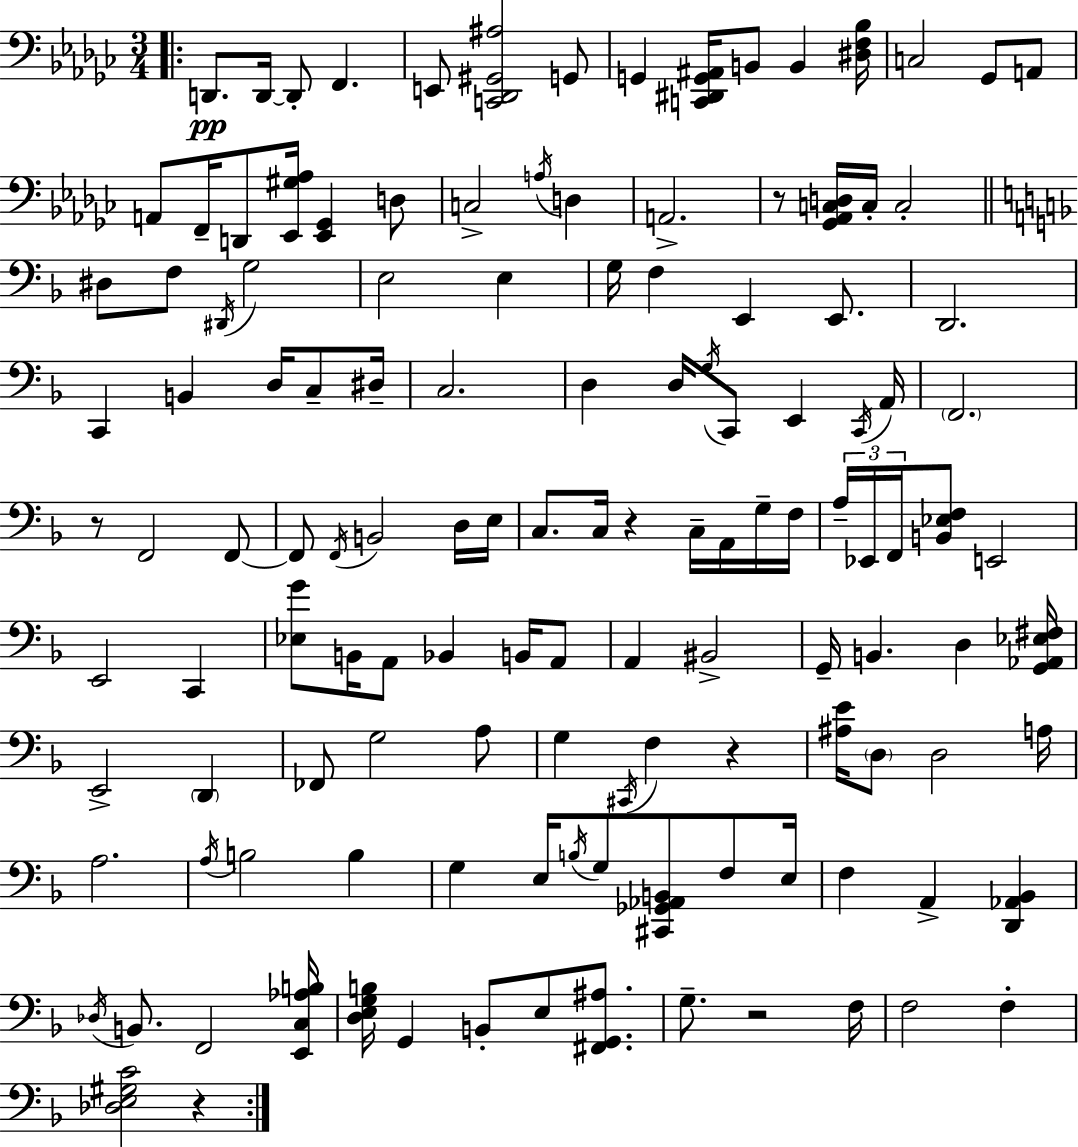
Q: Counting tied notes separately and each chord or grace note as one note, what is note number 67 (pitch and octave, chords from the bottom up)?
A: A3